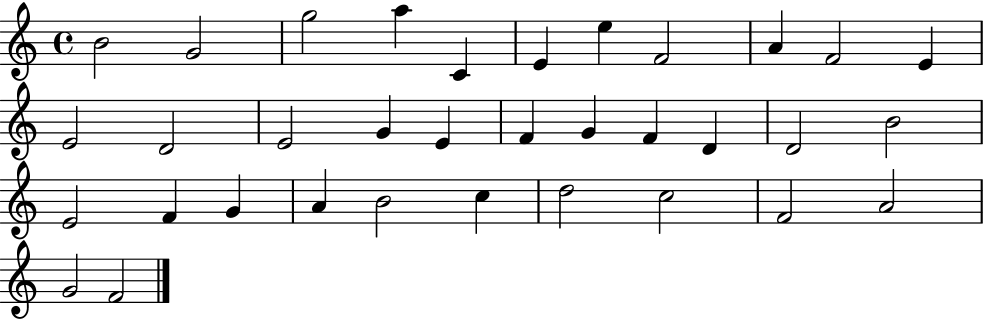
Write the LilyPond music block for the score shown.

{
  \clef treble
  \time 4/4
  \defaultTimeSignature
  \key c \major
  b'2 g'2 | g''2 a''4 c'4 | e'4 e''4 f'2 | a'4 f'2 e'4 | \break e'2 d'2 | e'2 g'4 e'4 | f'4 g'4 f'4 d'4 | d'2 b'2 | \break e'2 f'4 g'4 | a'4 b'2 c''4 | d''2 c''2 | f'2 a'2 | \break g'2 f'2 | \bar "|."
}